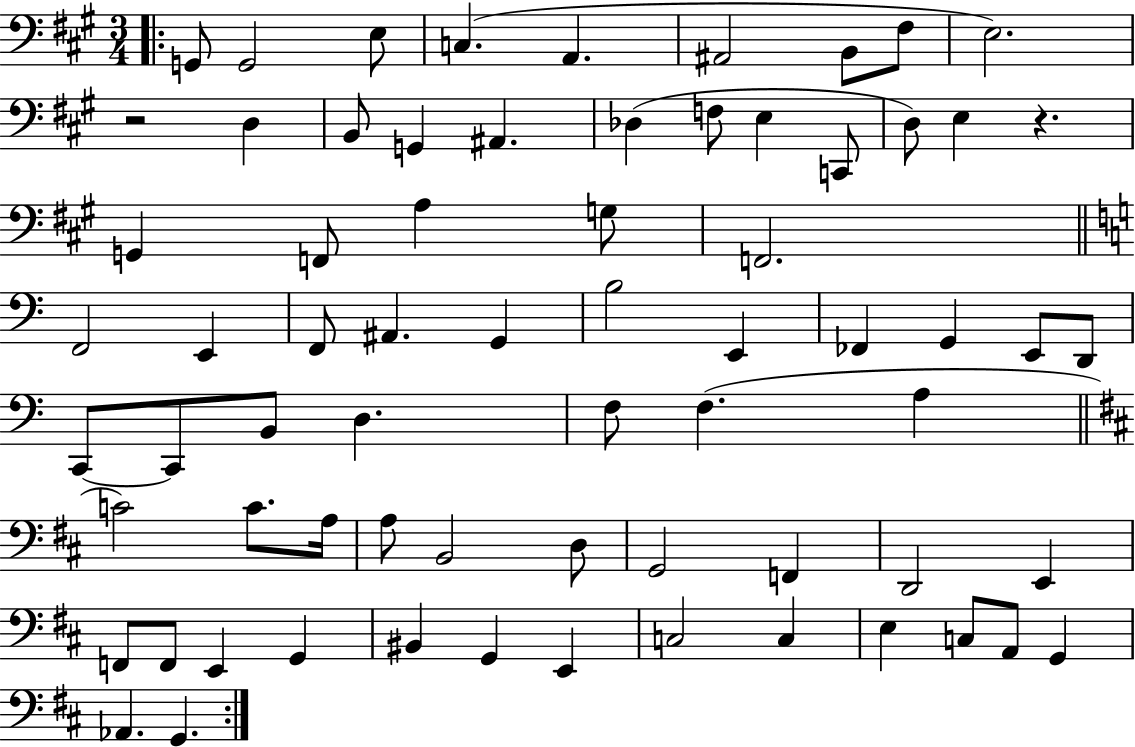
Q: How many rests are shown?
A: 2